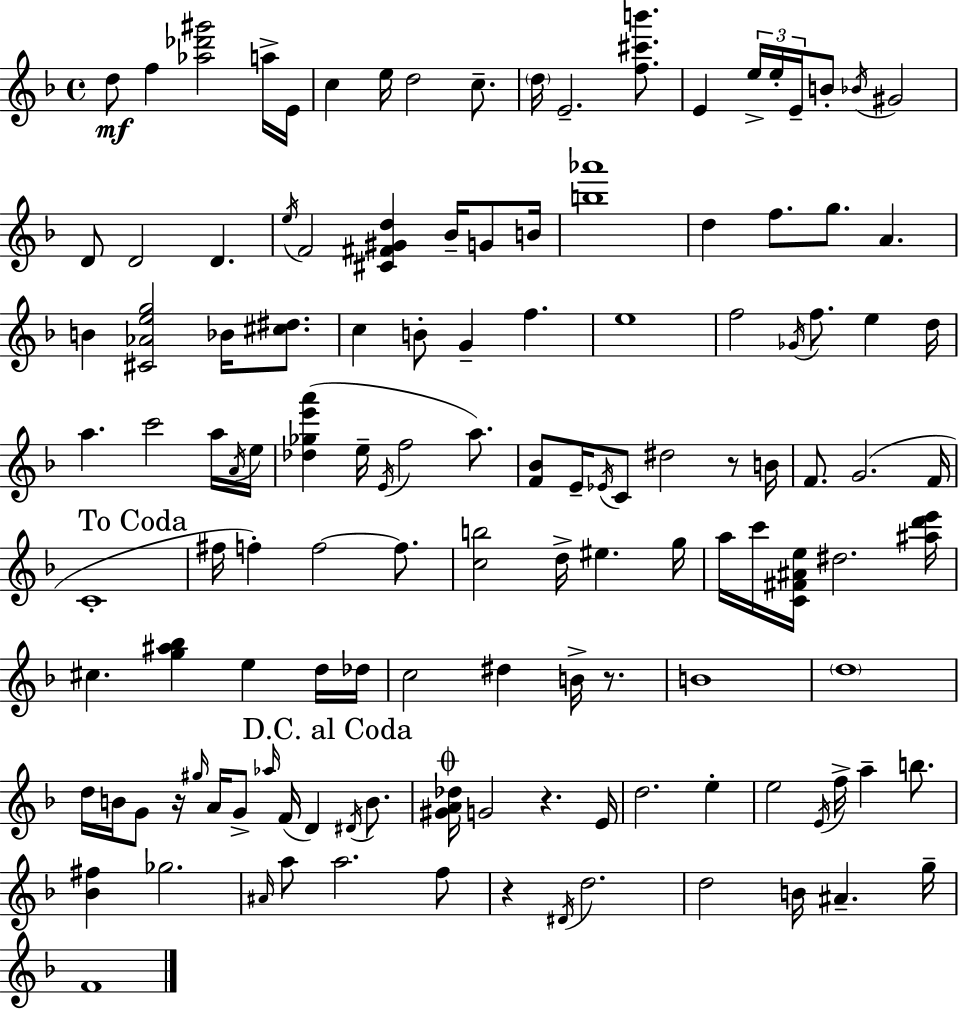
{
  \clef treble
  \time 4/4
  \defaultTimeSignature
  \key d \minor
  d''8\mf f''4 <aes'' des''' gis'''>2 a''16-> e'16 | c''4 e''16 d''2 c''8.-- | \parenthesize d''16 e'2.-- <f'' cis''' b'''>8. | e'4 \tuplet 3/2 { e''16-> e''16-. e'16-- } b'8-. \acciaccatura { bes'16 } gis'2 | \break d'8 d'2 d'4. | \acciaccatura { e''16 } f'2 <cis' fis' gis' d''>4 bes'16-- g'8 b'16 | <b'' aes'''>1 | d''4 f''8. g''8. a'4. | \break b'4 <cis' aes' e'' g''>2 bes'16 <cis'' dis''>8. | c''4 b'8-. g'4-- f''4. | e''1 | f''2 \acciaccatura { ges'16 } f''8. e''4 d''16 | \break a''4. c'''2 a''16 \acciaccatura { a'16 } e''16 | <des'' ges'' e''' a'''>4( e''16-- \acciaccatura { e'16 } f''2 a''8.) | <f' bes'>8 e'16-- \acciaccatura { ees'16 } c'8 dis''2 r8 b'16 | f'8. g'2.( f'16 | \break c'1-. | \once \override Score.RehearsalMark.break-visibility = #begin-of-line-invisible \once \override Score.RehearsalMark.self-alignment-X = #RIGHT \mark "To Coda" fis''16 f''4-.) f''2~ f''8. | <c'' b''>2 d''16-> eis''4. g''16 | a''16 c'''16 <c' fis' ais' e''>16 dis''2. <ais'' d''' e'''>16 | \break cis''4. <g'' ais'' bes''>4 e''4 d''16 des''16 | c''2 dis''4 b'16-> r8. | b'1 | \parenthesize d''1 | \break d''16 b'16 g'8 r16 \grace { gis''16 } a'16 g'8-> \grace { aes''16 }( f'16 d'4) \acciaccatura { dis'16 } b'8. | \once \override Score.RehearsalMark.break-visibility = #begin-of-line-invisible \once \override Score.RehearsalMark.self-alignment-X = #RIGHT \mark "D.C. al Coda" <>^\markup { \musicglyph "scripts.coda" } <gis' a' des''>16 g'2 r4. e'16 | d''2. e''4-. | e''2 \acciaccatura { e'16 } f''16-> a''4-- b''8. | \break <bes' fis''>4 ges''2. | \grace { ais'16 } a''8 a''2. f''8 | r4 \acciaccatura { dis'16 } d''2. | d''2 b'16 ais'4.-- g''16-- | \break f'1 | \bar "|."
}